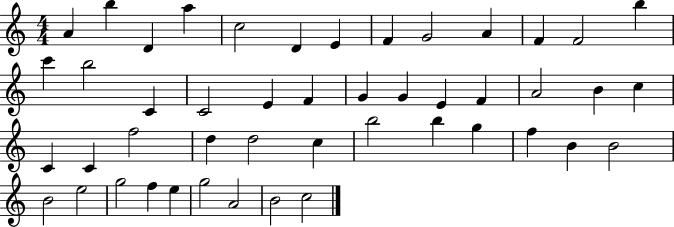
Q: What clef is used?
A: treble